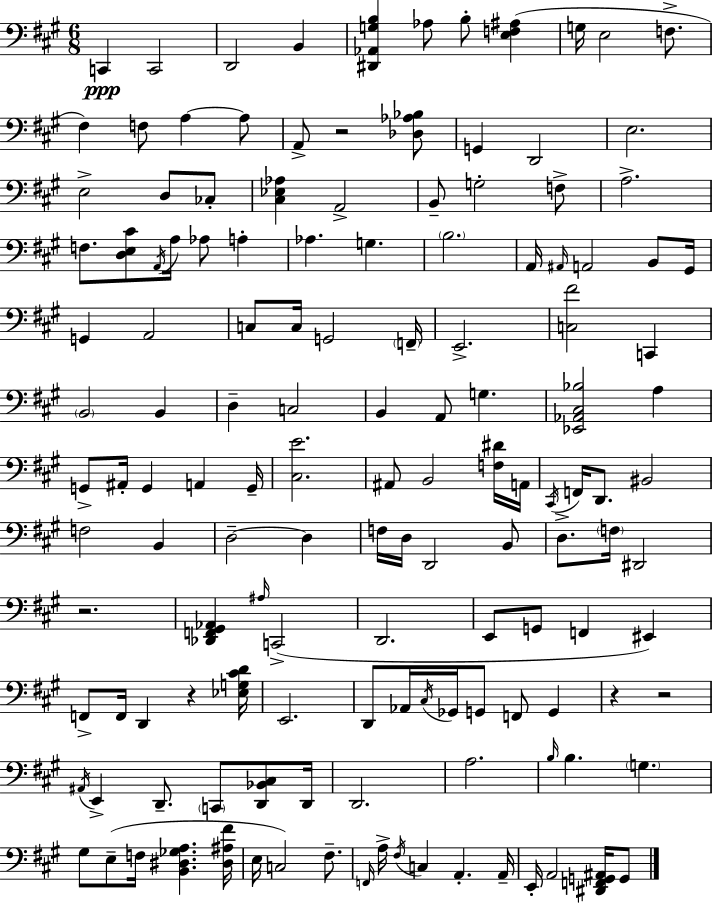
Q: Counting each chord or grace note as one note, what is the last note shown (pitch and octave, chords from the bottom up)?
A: G2